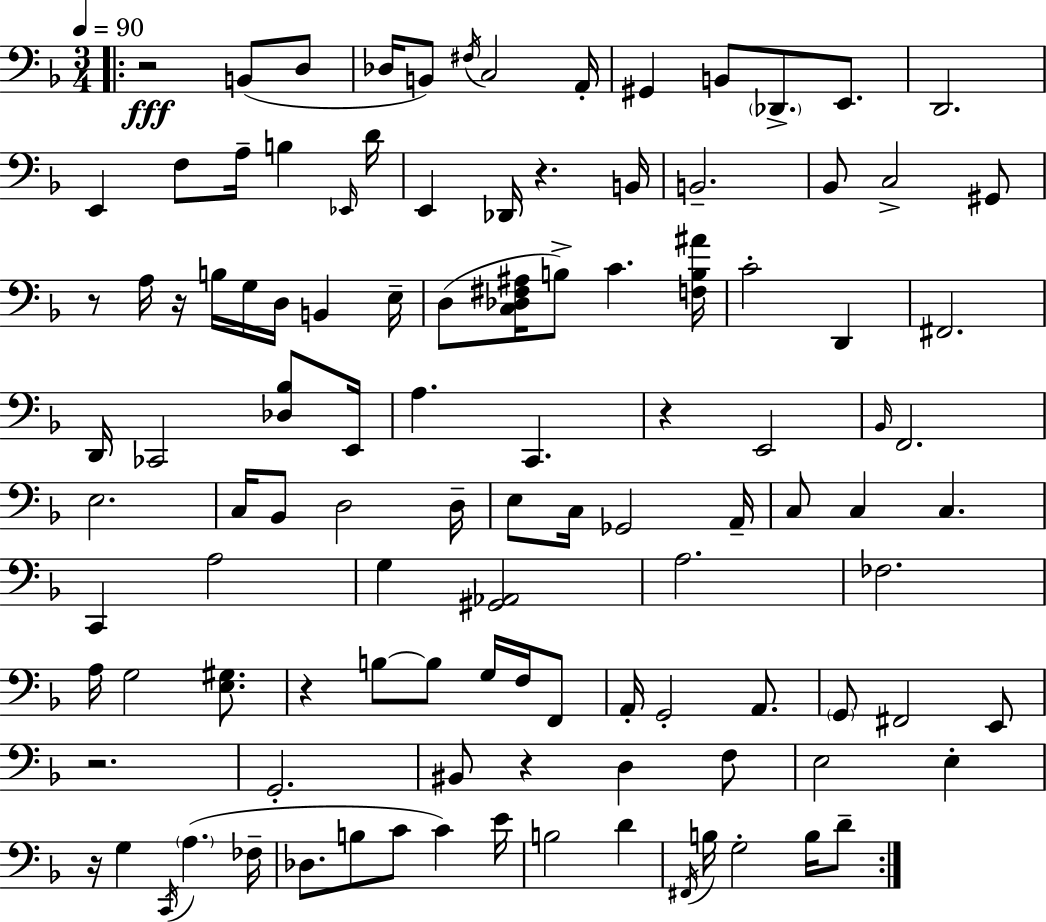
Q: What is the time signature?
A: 3/4